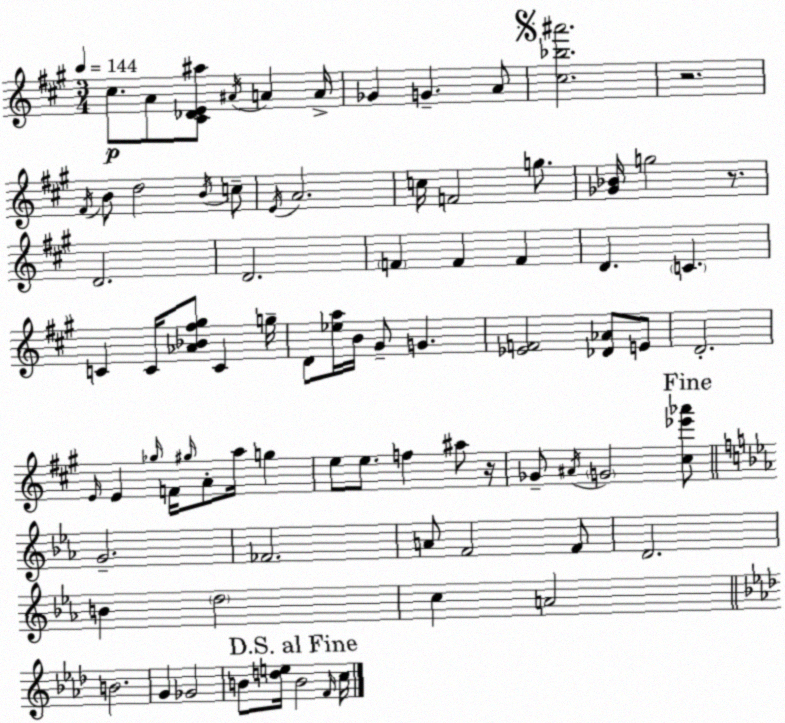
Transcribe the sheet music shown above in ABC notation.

X:1
T:
M:3/4
L:1/8
Q:1/4=144
K:A
!p!c3/2 A [C_DE^a] {/^A/2} =A2 !accent!=A/2 | _G2 !tenuto!=G3 A !segno!| [c_b^a']6 | z6 |
{/F/2} B d4 {/B/2} !tenuto!=c | {/E/2} A6 | =c/2 =F4 =g3/2 | [_G_B]/2 =g4 z3/2 |
D6 | D6 | =F2 =F2 =F2 | D3 =C3 |
=C2 =C/2 [_A_Bfg] =C2 !tenuto!=g/2 | D [_ea]/2 B/2 !tenuto!G =G3 | [_E=F]4 [_D_A] =E | .D6 |
{E/2} E2 {_g/2} =F/2 {^g/2} .A a/2 =g2 | e e3/2 =f2 ^a z/2 | !tenuto!_G {/^A/2} =G4 [c_e'_a'] "^Fine"||
K:Eb
!tenuto!G6 | _F6 | =A F4 F | D6 |
=B2 d4 | c2 =A4 ||
K:Fm
=B6 | G2 _G4 | =B [=d=e]/2 =B4 {F/2} c/2 "^D.S. al Fine"|]